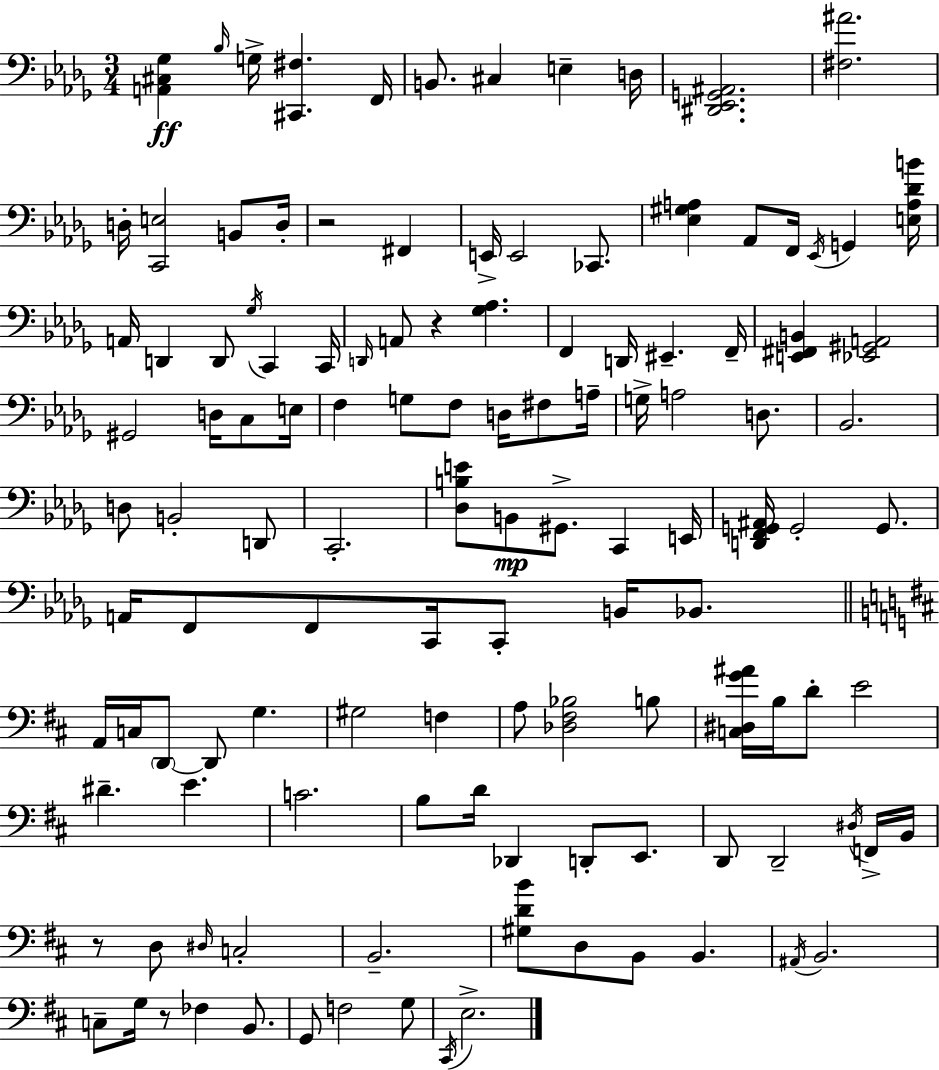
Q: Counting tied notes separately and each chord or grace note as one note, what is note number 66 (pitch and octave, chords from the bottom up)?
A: G2